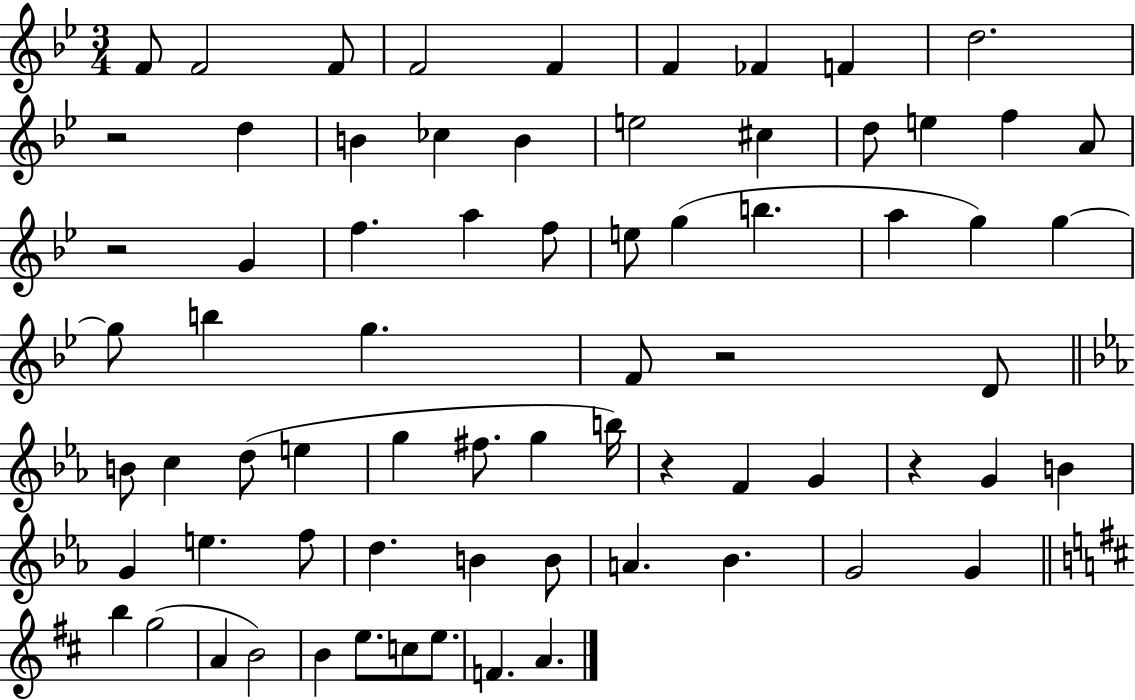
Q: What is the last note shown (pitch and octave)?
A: A4